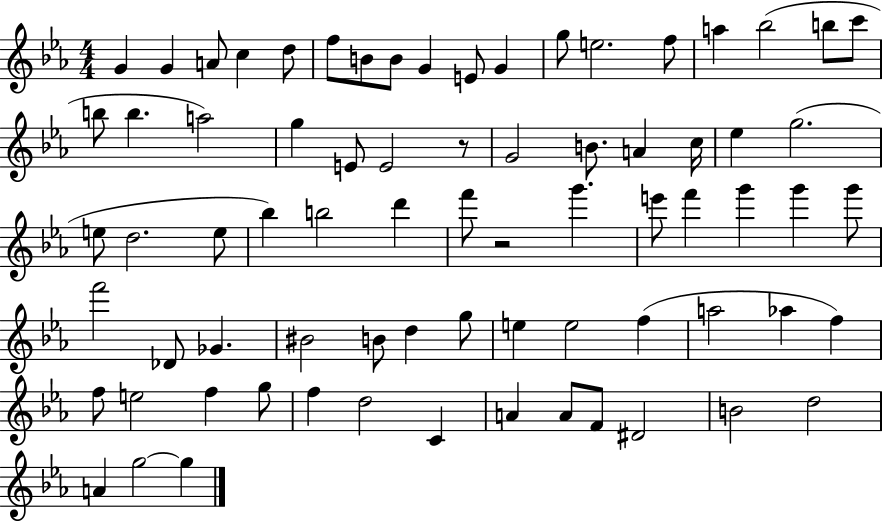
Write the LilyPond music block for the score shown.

{
  \clef treble
  \numericTimeSignature
  \time 4/4
  \key ees \major
  g'4 g'4 a'8 c''4 d''8 | f''8 b'8 b'8 g'4 e'8 g'4 | g''8 e''2. f''8 | a''4 bes''2( b''8 c'''8 | \break b''8 b''4. a''2) | g''4 e'8 e'2 r8 | g'2 b'8. a'4 c''16 | ees''4 g''2.( | \break e''8 d''2. e''8 | bes''4) b''2 d'''4 | f'''8 r2 g'''4. | e'''8 f'''4 g'''4 g'''4 g'''8 | \break f'''2 des'8 ges'4. | bis'2 b'8 d''4 g''8 | e''4 e''2 f''4( | a''2 aes''4 f''4) | \break f''8 e''2 f''4 g''8 | f''4 d''2 c'4 | a'4 a'8 f'8 dis'2 | b'2 d''2 | \break a'4 g''2~ g''4 | \bar "|."
}